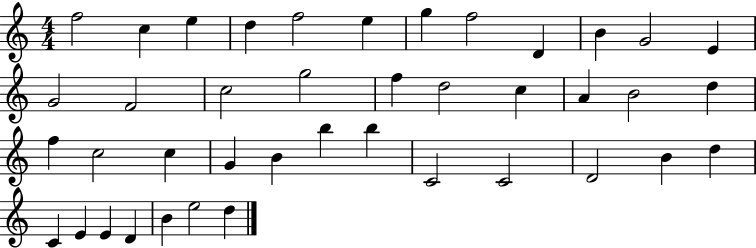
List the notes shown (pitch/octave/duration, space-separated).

F5/h C5/q E5/q D5/q F5/h E5/q G5/q F5/h D4/q B4/q G4/h E4/q G4/h F4/h C5/h G5/h F5/q D5/h C5/q A4/q B4/h D5/q F5/q C5/h C5/q G4/q B4/q B5/q B5/q C4/h C4/h D4/h B4/q D5/q C4/q E4/q E4/q D4/q B4/q E5/h D5/q